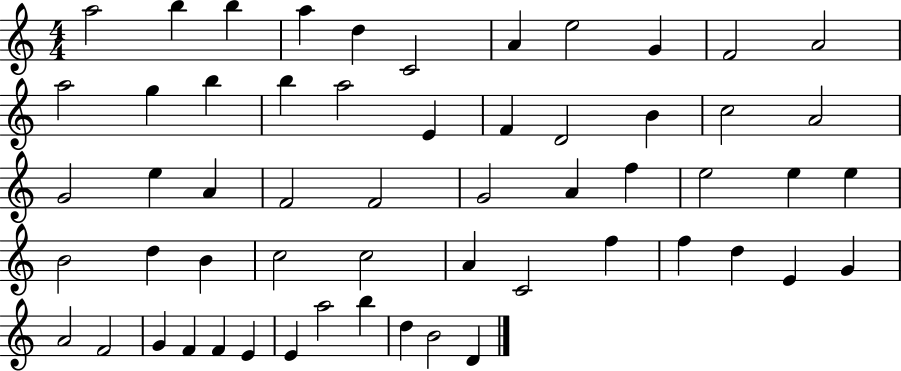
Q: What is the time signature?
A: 4/4